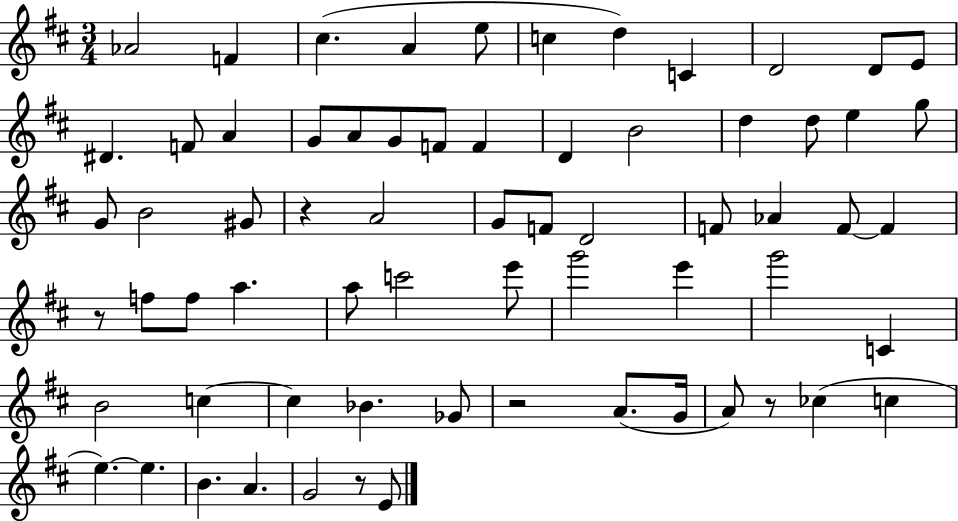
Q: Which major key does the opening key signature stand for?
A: D major